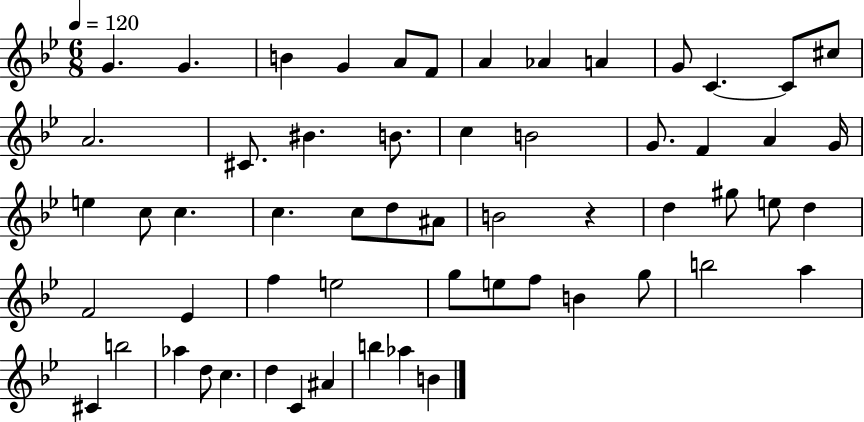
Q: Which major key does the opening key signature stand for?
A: Bb major